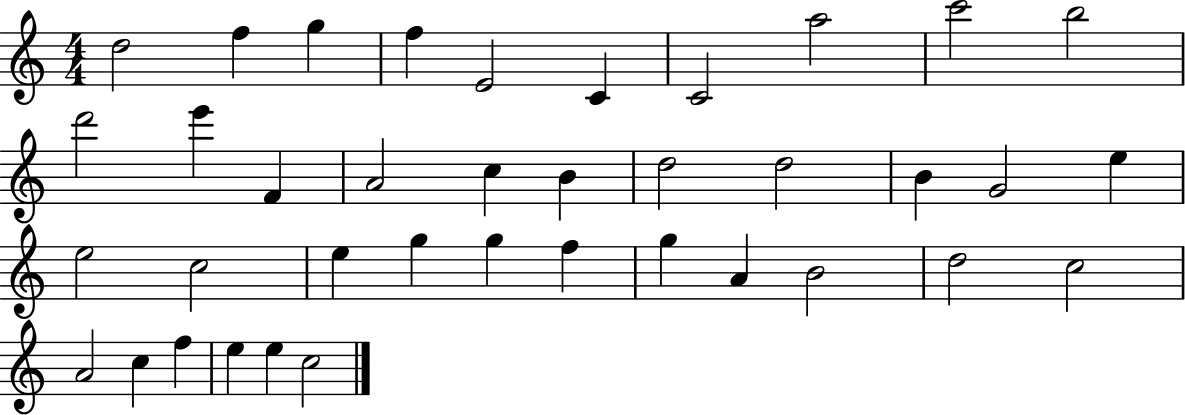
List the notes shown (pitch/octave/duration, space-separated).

D5/h F5/q G5/q F5/q E4/h C4/q C4/h A5/h C6/h B5/h D6/h E6/q F4/q A4/h C5/q B4/q D5/h D5/h B4/q G4/h E5/q E5/h C5/h E5/q G5/q G5/q F5/q G5/q A4/q B4/h D5/h C5/h A4/h C5/q F5/q E5/q E5/q C5/h